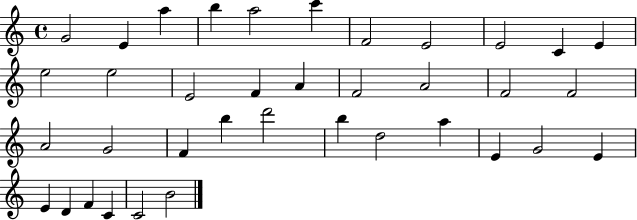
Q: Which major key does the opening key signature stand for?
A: C major